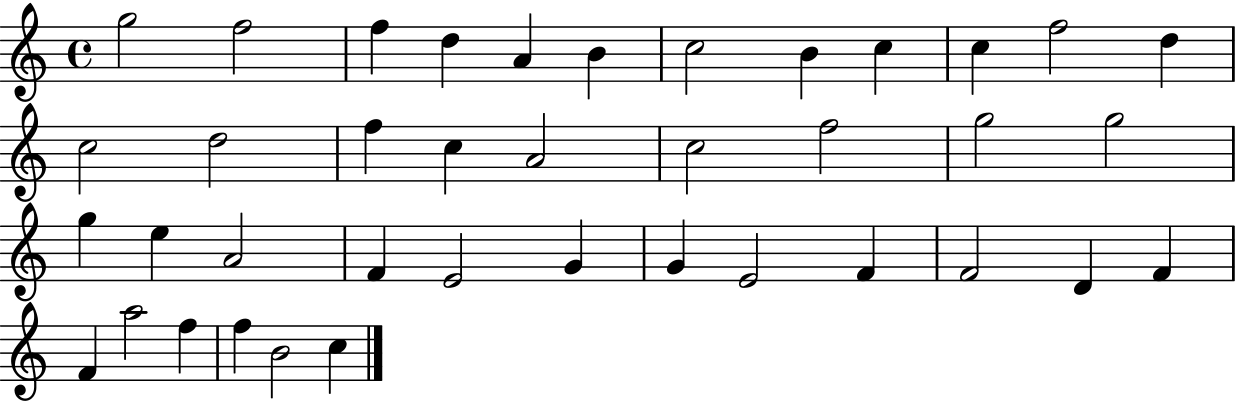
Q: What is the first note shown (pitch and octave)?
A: G5